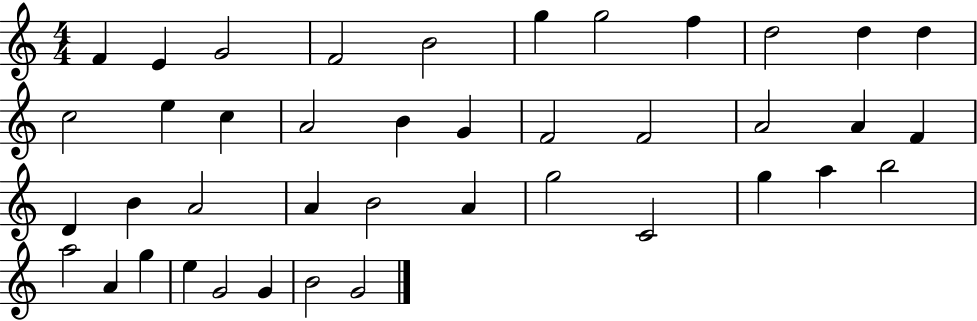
F4/q E4/q G4/h F4/h B4/h G5/q G5/h F5/q D5/h D5/q D5/q C5/h E5/q C5/q A4/h B4/q G4/q F4/h F4/h A4/h A4/q F4/q D4/q B4/q A4/h A4/q B4/h A4/q G5/h C4/h G5/q A5/q B5/h A5/h A4/q G5/q E5/q G4/h G4/q B4/h G4/h